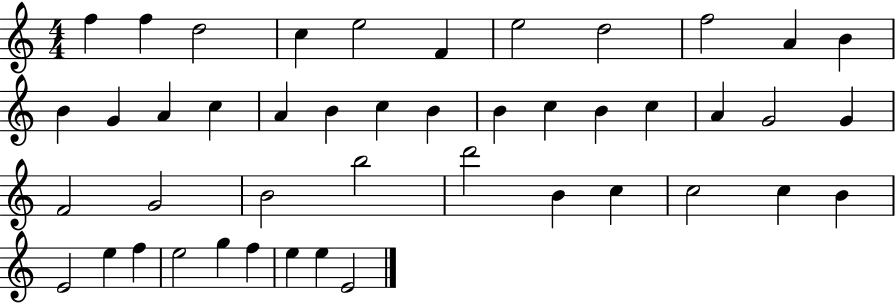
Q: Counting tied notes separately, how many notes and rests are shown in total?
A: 45